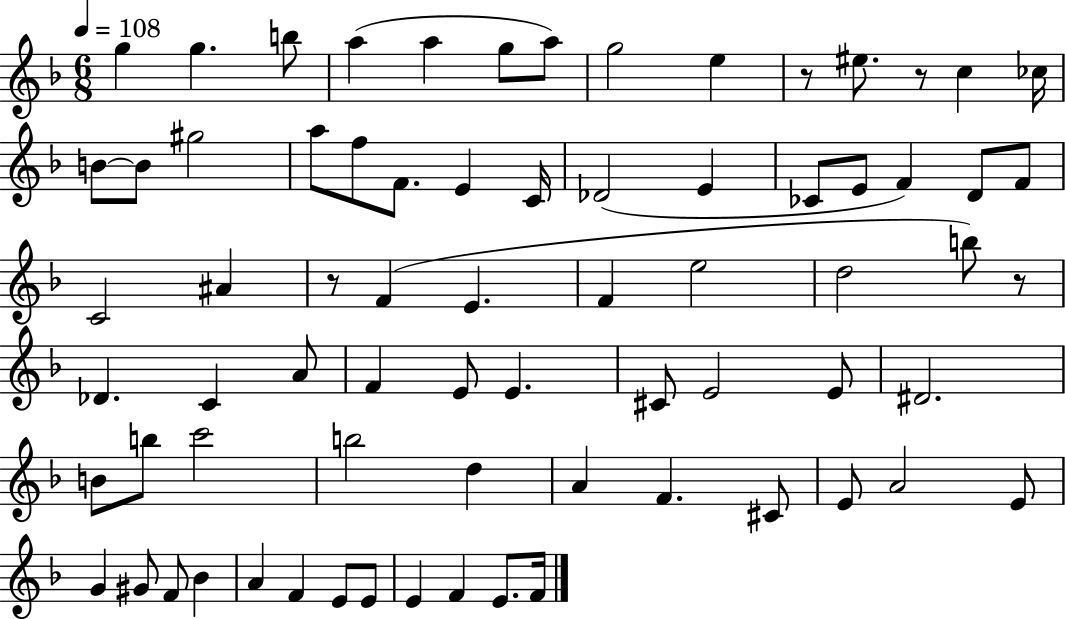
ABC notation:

X:1
T:
M:6/8
L:1/8
Q:1/4=108
K:F
g2 g3 =b | (a2 a2 g a) | g4 e2 | z ^e3/2 z c2 _c/2 |
=B- =B ^g4 | a f F3/2 E2 C/2 | (_D4 E2 | _C E F2) D F |
C4 ^A2 | z (F2 E3 | F2 e4 | d4 =b) z |
_D3 C2 A | F2 E E3 | ^C E4 E | ^D6 |
=B =b c'4 | =b4 d2 | A2 F3 ^C | E A4 E |
G2 ^G F B2 | A2 F2 E E | E2 F2 E3/2 F/2 |]